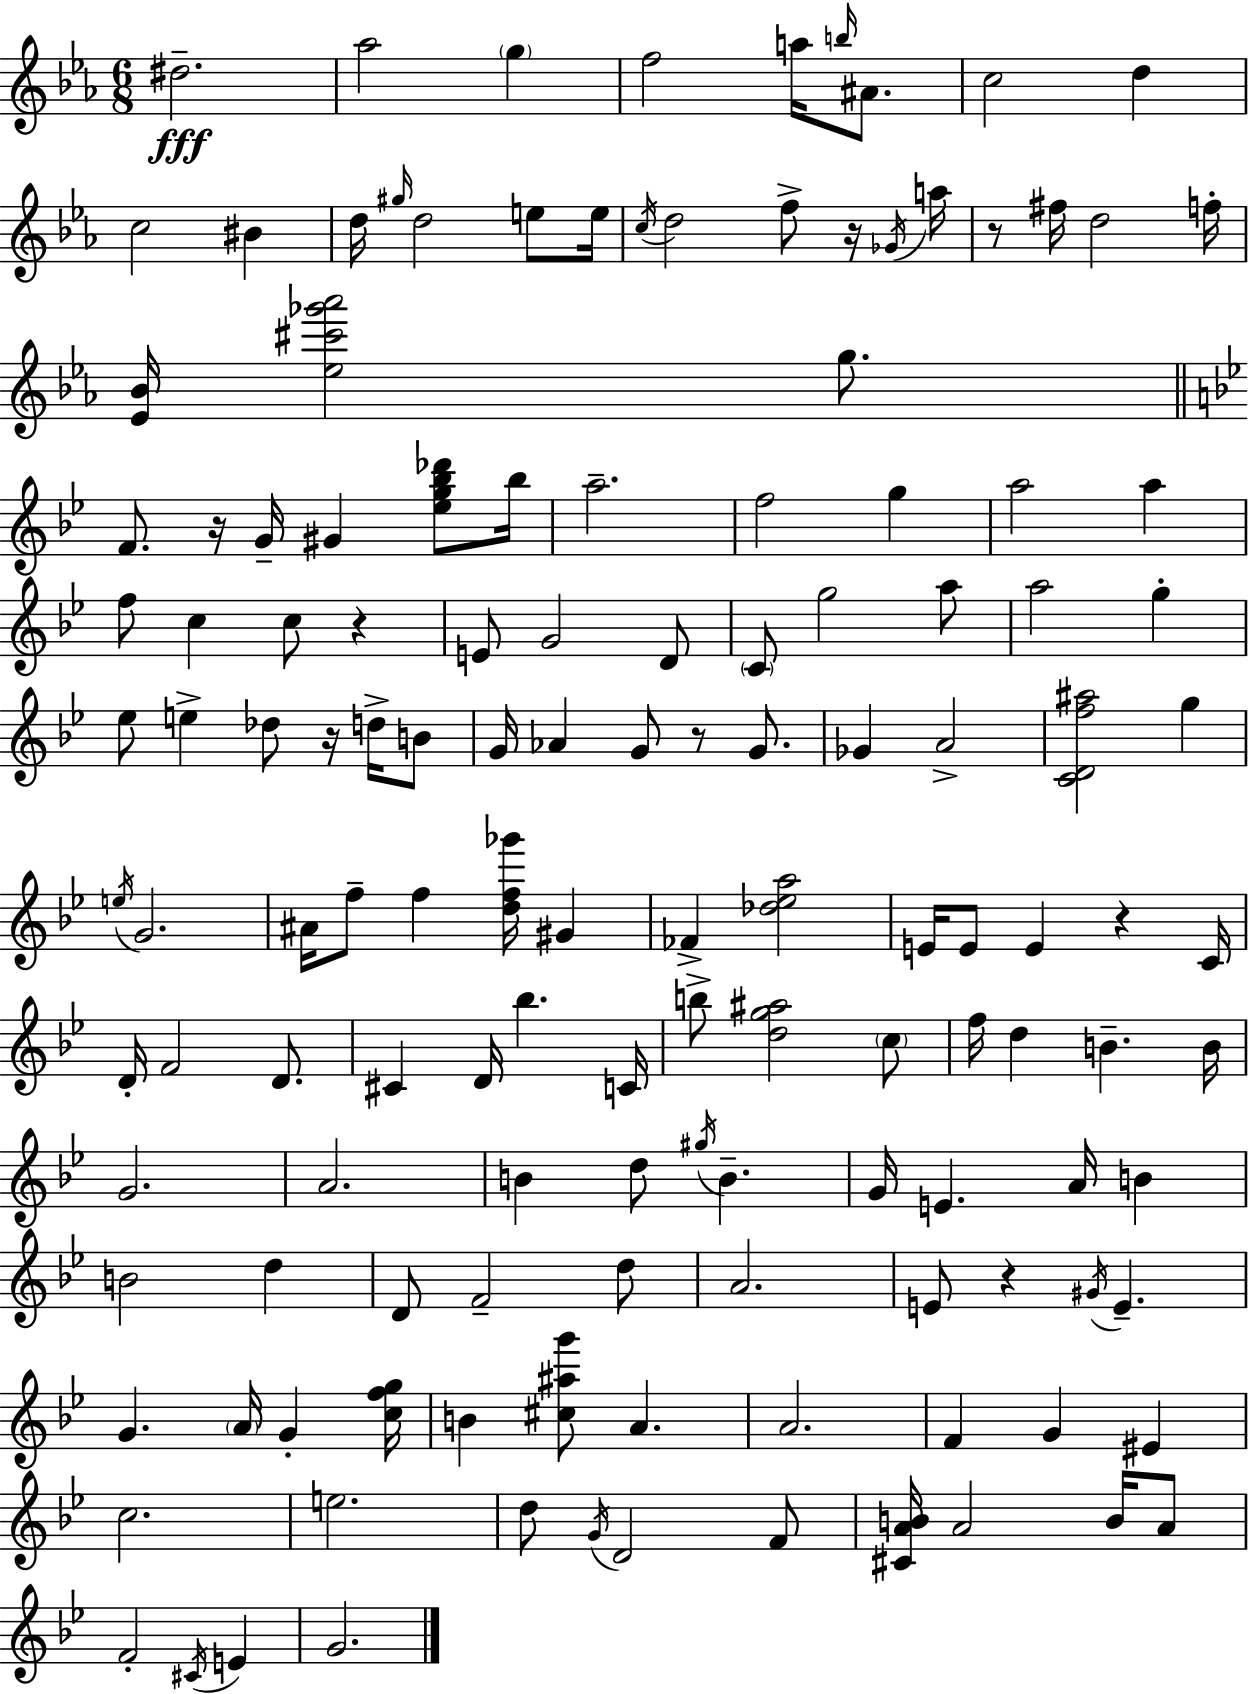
D#5/h. Ab5/h G5/q F5/h A5/s {B5/s} A#4/e. C5/h D5/q C5/h B#4/q D5/s {G#5/s} D5/h E5/e E5/s {C5/s} D5/h F5/e R/s {Gb4/s} A5/s R/e F#5/s D5/h F5/s [Eb4,Bb4]/s [Eb5,C#6,Gb6,Ab6]/h G5/e. F4/e. R/s G4/s G#4/q [Eb5,G5,Bb5,Db6]/e Bb5/s A5/h. F5/h G5/q A5/h A5/q F5/e C5/q C5/e R/q E4/e G4/h D4/e C4/e G5/h A5/e A5/h G5/q Eb5/e E5/q Db5/e R/s D5/s B4/e G4/s Ab4/q G4/e R/e G4/e. Gb4/q A4/h [C4,D4,F5,A#5]/h G5/q {E5/s} G4/h. A#4/s F5/e F5/q [D5,F5,Gb6]/s G#4/q Fb4/q [Db5,Eb5,A5]/h E4/s E4/e E4/q R/q C4/s D4/s F4/h D4/e. C#4/q D4/s Bb5/q. C4/s B5/e [D5,G5,A#5]/h C5/e F5/s D5/q B4/q. B4/s G4/h. A4/h. B4/q D5/e {G#5/s} B4/q. G4/s E4/q. A4/s B4/q B4/h D5/q D4/e F4/h D5/e A4/h. E4/e R/q {G#4/s} E4/q. G4/q. A4/s G4/q [C5,F5,G5]/s B4/q [C#5,A#5,G6]/e A4/q. A4/h. F4/q G4/q E#4/q C5/h. E5/h. D5/e {G4/s} D4/h F4/e [C#4,A4,B4]/s A4/h B4/s A4/e F4/h {C#4/s} E4/q G4/h.